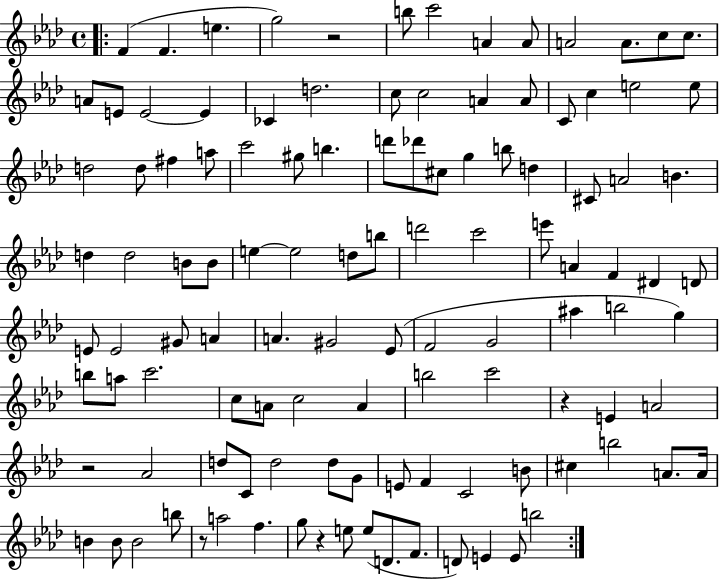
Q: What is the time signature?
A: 4/4